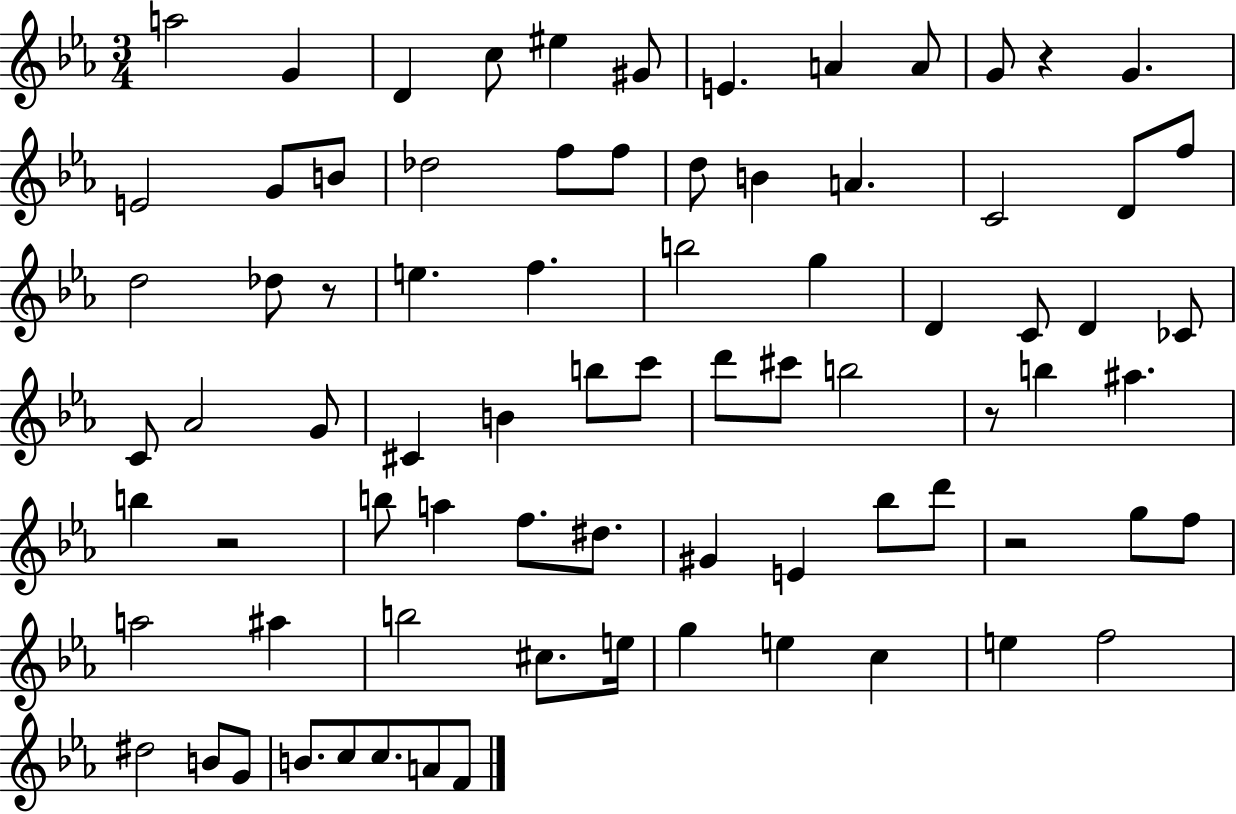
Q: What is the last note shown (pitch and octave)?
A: F4